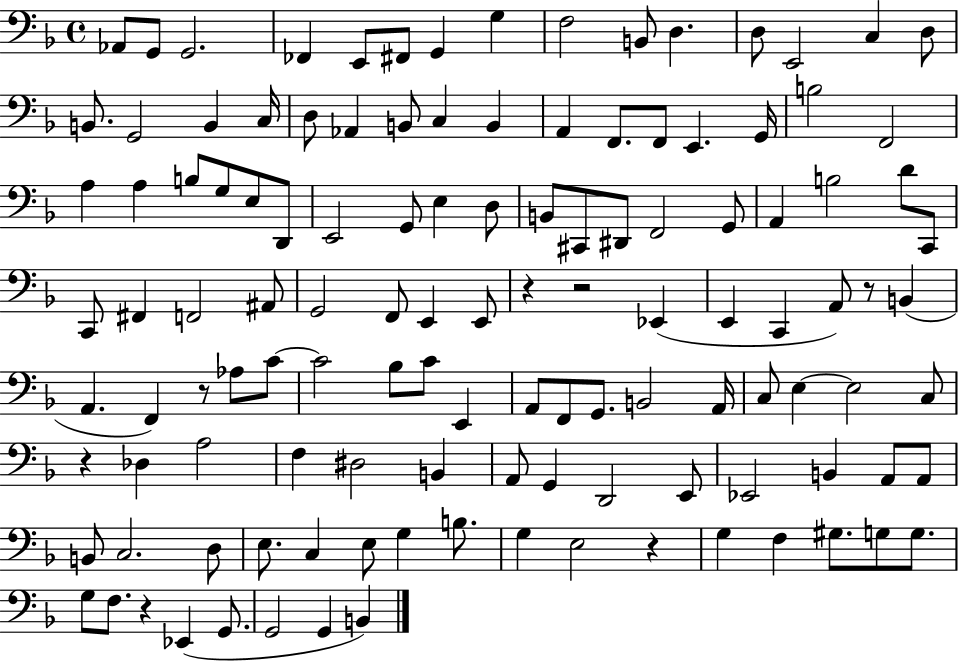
{
  \clef bass
  \time 4/4
  \defaultTimeSignature
  \key f \major
  aes,8 g,8 g,2. | fes,4 e,8 fis,8 g,4 g4 | f2 b,8 d4. | d8 e,2 c4 d8 | \break b,8. g,2 b,4 c16 | d8 aes,4 b,8 c4 b,4 | a,4 f,8. f,8 e,4. g,16 | b2 f,2 | \break a4 a4 b8 g8 e8 d,8 | e,2 g,8 e4 d8 | b,8 cis,8 dis,8 f,2 g,8 | a,4 b2 d'8 c,8 | \break c,8 fis,4 f,2 ais,8 | g,2 f,8 e,4 e,8 | r4 r2 ees,4( | e,4 c,4 a,8) r8 b,4( | \break a,4. f,4) r8 aes8 c'8~ | c'2 bes8 c'8 e,4 | a,8 f,8 g,8. b,2 a,16 | c8 e4~ e2 c8 | \break r4 des4 a2 | f4 dis2 b,4 | a,8 g,4 d,2 e,8 | ees,2 b,4 a,8 a,8 | \break b,8 c2. d8 | e8. c4 e8 g4 b8. | g4 e2 r4 | g4 f4 gis8. g8 g8. | \break g8 f8. r4 ees,4( g,8. | g,2 g,4 b,4) | \bar "|."
}